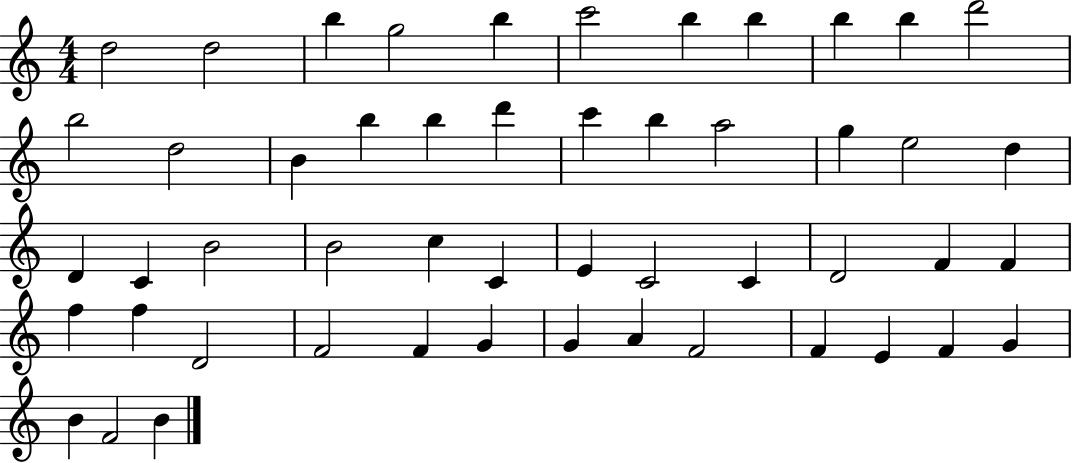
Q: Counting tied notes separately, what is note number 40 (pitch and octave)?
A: F4